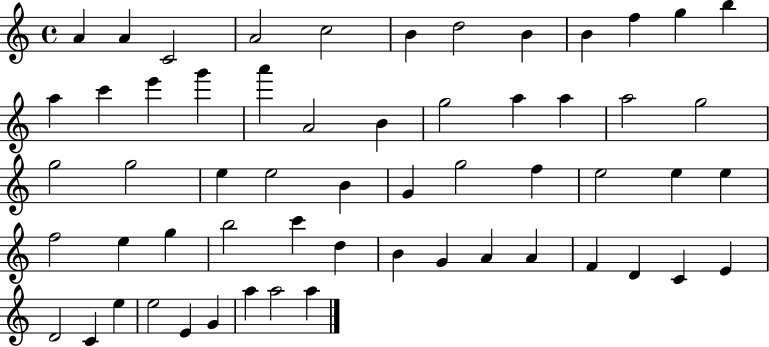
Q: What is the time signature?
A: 4/4